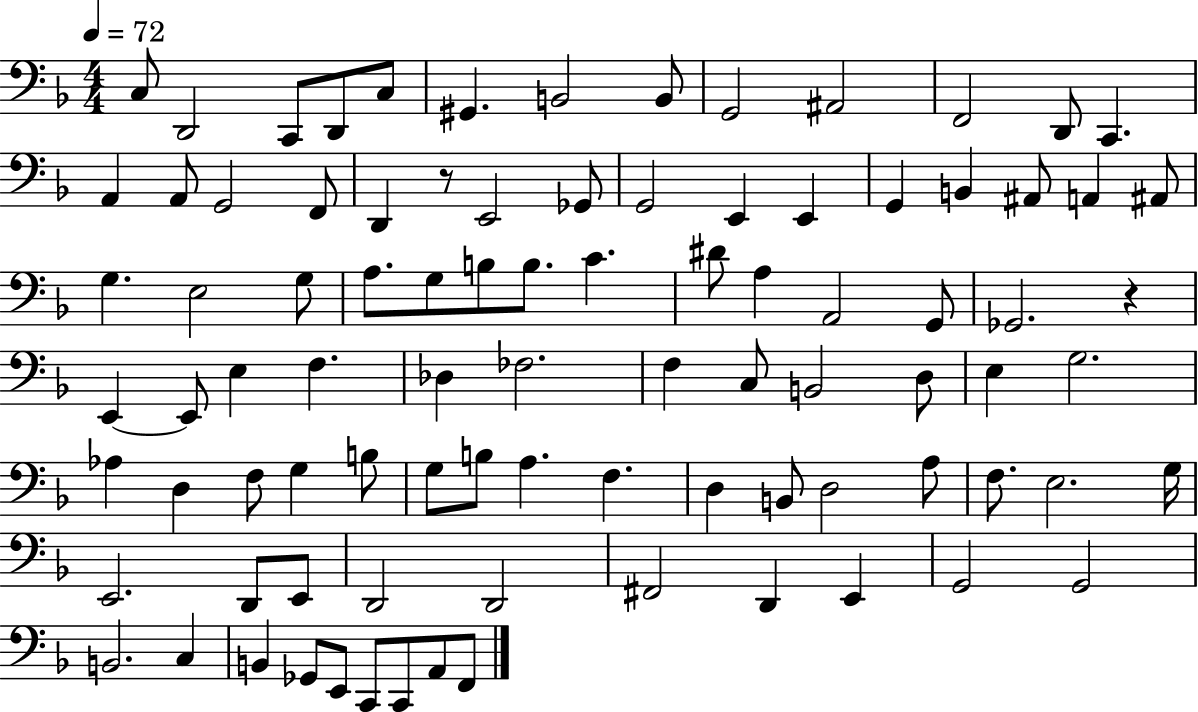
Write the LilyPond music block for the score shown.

{
  \clef bass
  \numericTimeSignature
  \time 4/4
  \key f \major
  \tempo 4 = 72
  c8 d,2 c,8 d,8 c8 | gis,4. b,2 b,8 | g,2 ais,2 | f,2 d,8 c,4. | \break a,4 a,8 g,2 f,8 | d,4 r8 e,2 ges,8 | g,2 e,4 e,4 | g,4 b,4 ais,8 a,4 ais,8 | \break g4. e2 g8 | a8. g8 b8 b8. c'4. | dis'8 a4 a,2 g,8 | ges,2. r4 | \break e,4~ e,8 e4 f4. | des4 fes2. | f4 c8 b,2 d8 | e4 g2. | \break aes4 d4 f8 g4 b8 | g8 b8 a4. f4. | d4 b,8 d2 a8 | f8. e2. g16 | \break e,2. d,8 e,8 | d,2 d,2 | fis,2 d,4 e,4 | g,2 g,2 | \break b,2. c4 | b,4 ges,8 e,8 c,8 c,8 a,8 f,8 | \bar "|."
}